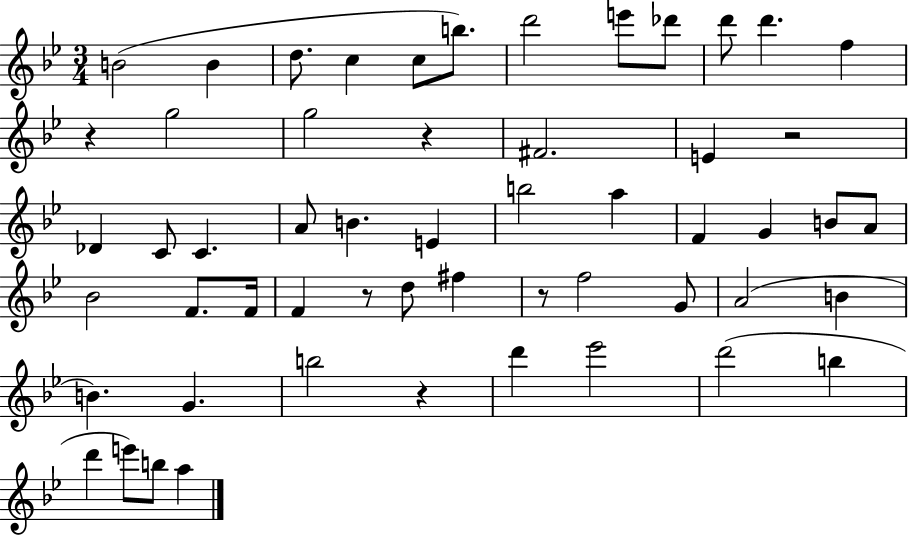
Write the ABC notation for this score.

X:1
T:
M:3/4
L:1/8
K:Bb
(=B4 =B2 | d3/2 c2 c =b3/2) | d'4 =e' _d' | d' d'3 f2 |
z2 g4 | g4 z2 | ^F6 | =E2 z4 |
_D2 C C3 | A =B3 =E2 | =b4 a2 | F2 G2 =B A |
B4 F3/2 F/2 | F2 z d ^f2 | z f4 G | (A4 =B2 |
=B3) G3 | =b4 z2 | d'2 e'4 | (d'4 =b2 |
d'2 =e') =b a2 |]